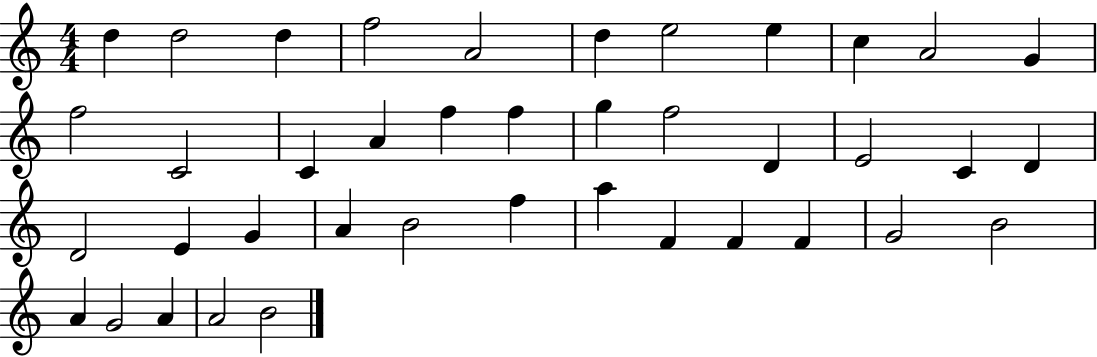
X:1
T:
M:4/4
L:1/8
K:C
d2 d4 d2 | f4 A4 | d2 e4 e2 | c2 A4 G2 |
f4 C4 | C2 A2 f2 f2 | g2 f4 D2 | E4 C2 D2 |
D4 E2 G2 | A2 B4 f2 | a2 F2 F2 F2 | G4 B4 |
A2 G4 A2 | A4 B4 |]